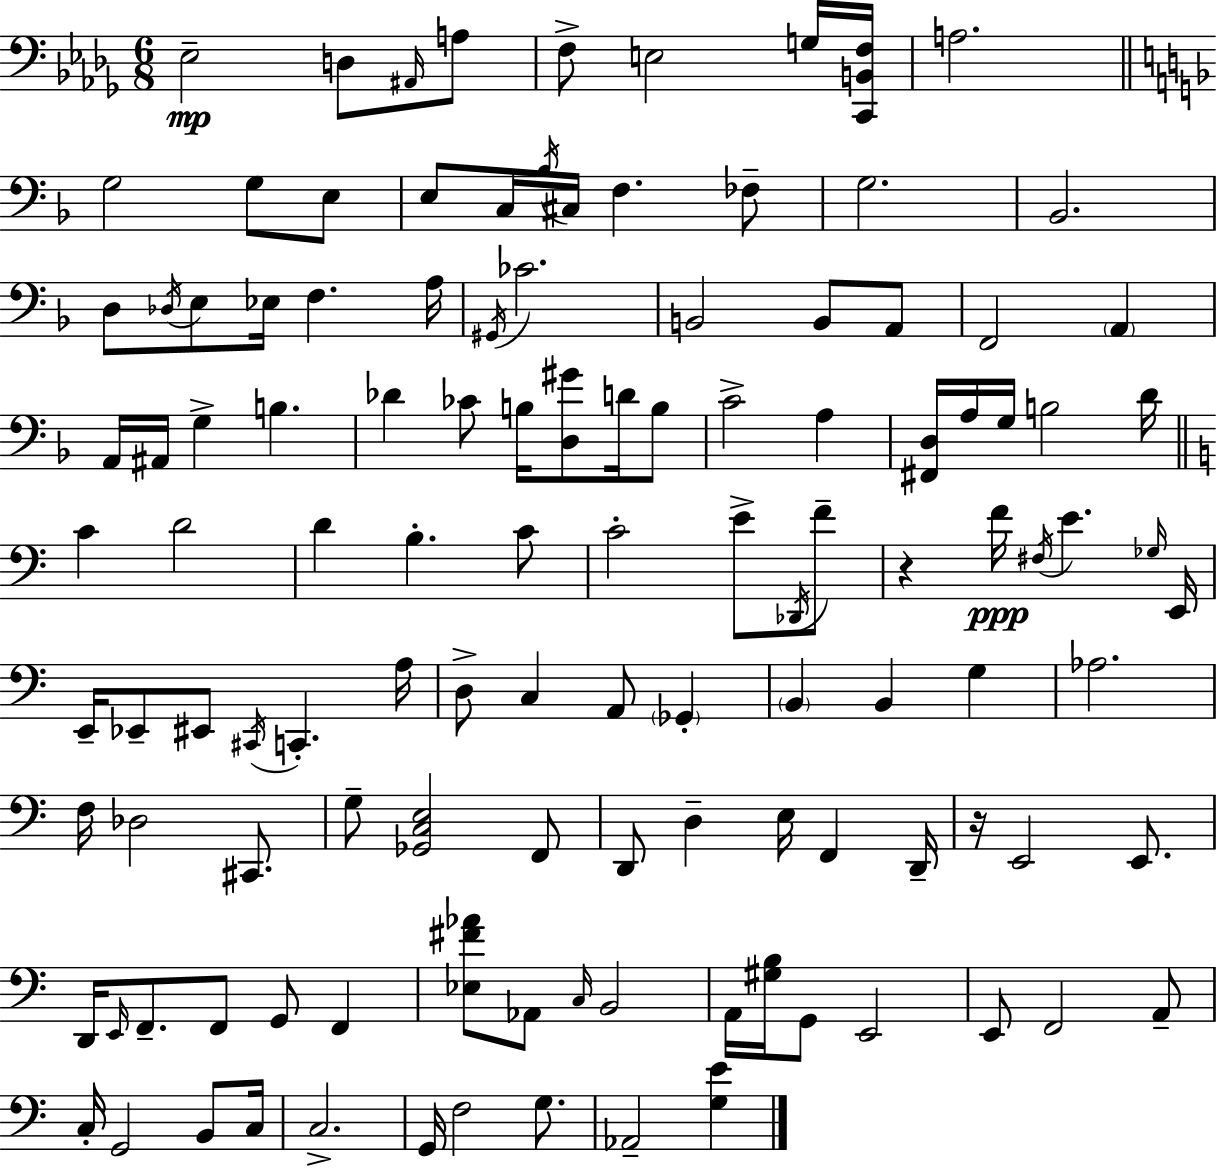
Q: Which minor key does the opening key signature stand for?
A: Bb minor